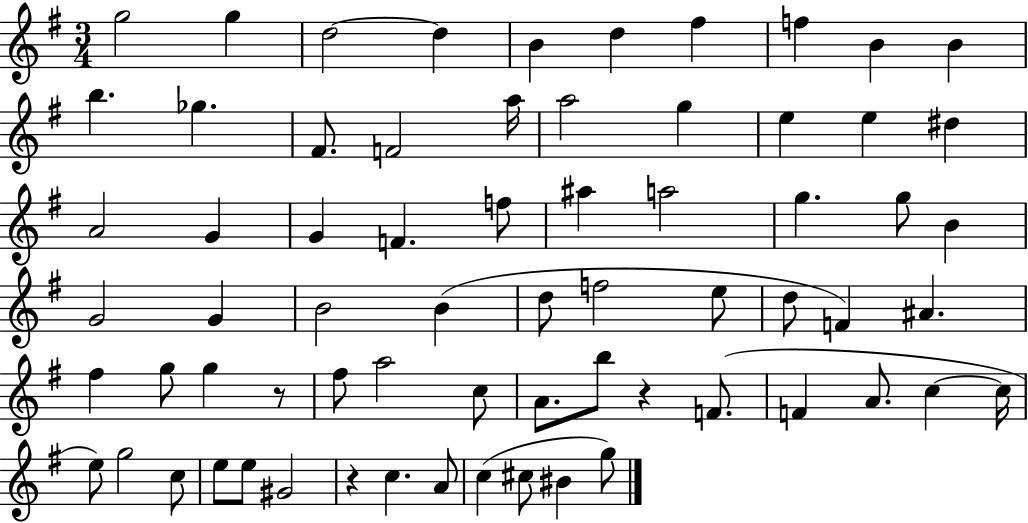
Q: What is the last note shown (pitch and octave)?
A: G5